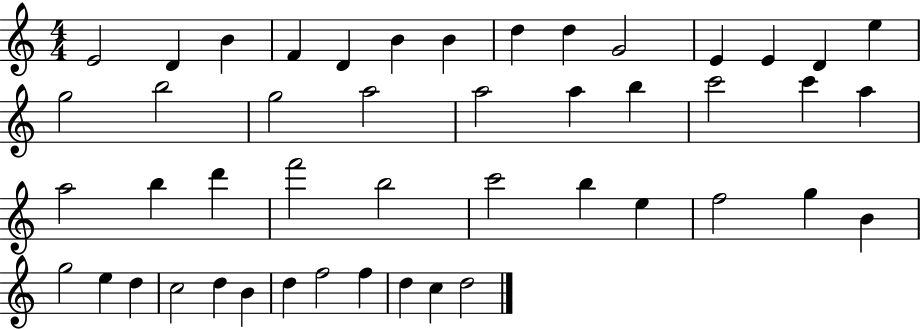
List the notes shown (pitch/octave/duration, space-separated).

E4/h D4/q B4/q F4/q D4/q B4/q B4/q D5/q D5/q G4/h E4/q E4/q D4/q E5/q G5/h B5/h G5/h A5/h A5/h A5/q B5/q C6/h C6/q A5/q A5/h B5/q D6/q F6/h B5/h C6/h B5/q E5/q F5/h G5/q B4/q G5/h E5/q D5/q C5/h D5/q B4/q D5/q F5/h F5/q D5/q C5/q D5/h